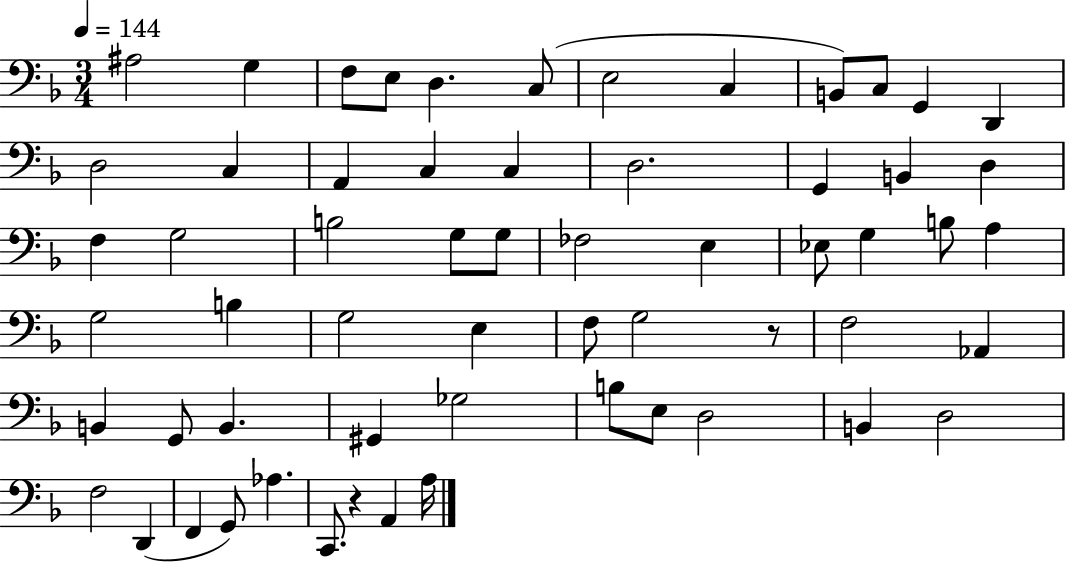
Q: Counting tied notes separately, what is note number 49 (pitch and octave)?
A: B2